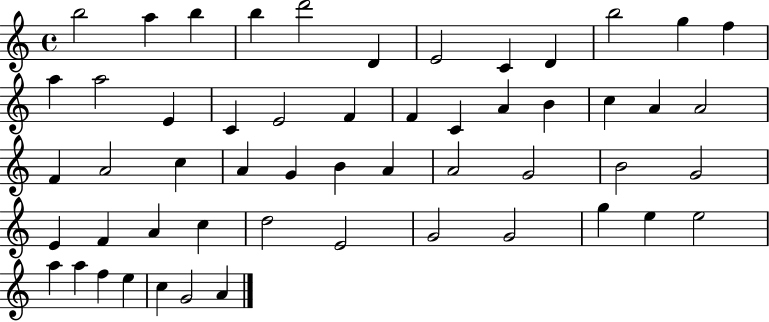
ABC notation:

X:1
T:
M:C
L:1/8
K:C
b4 a2 b2 | b2 d'4 D2 | E4 C2 D2 | b4 g2 f2 |
a2 a4 E2 | C2 E4 F2 | F2 C2 A2 B2 | c2 A2 A4 |
F2 A4 c2 | A2 G2 B2 A2 | A4 G4 | B4 G4 |
E2 F2 A2 c2 | d4 E4 | G4 G4 | g2 e2 e4 |
a2 a2 f2 e2 | c2 G4 A2 |]